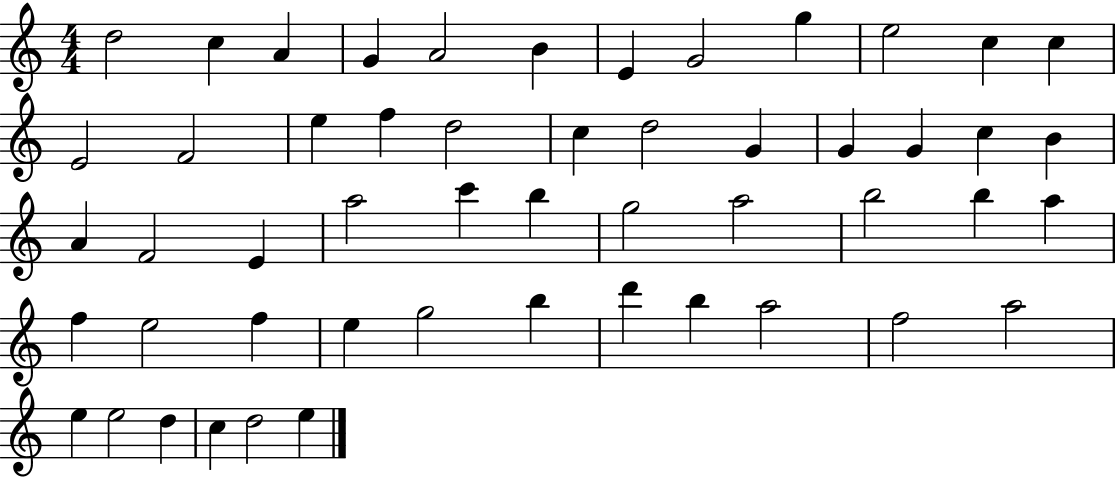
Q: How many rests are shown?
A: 0